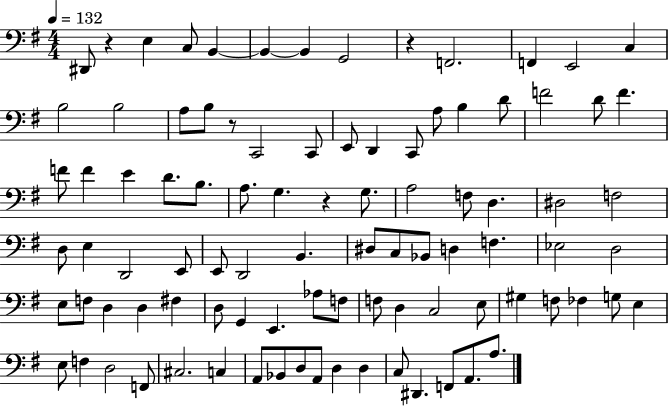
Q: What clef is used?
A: bass